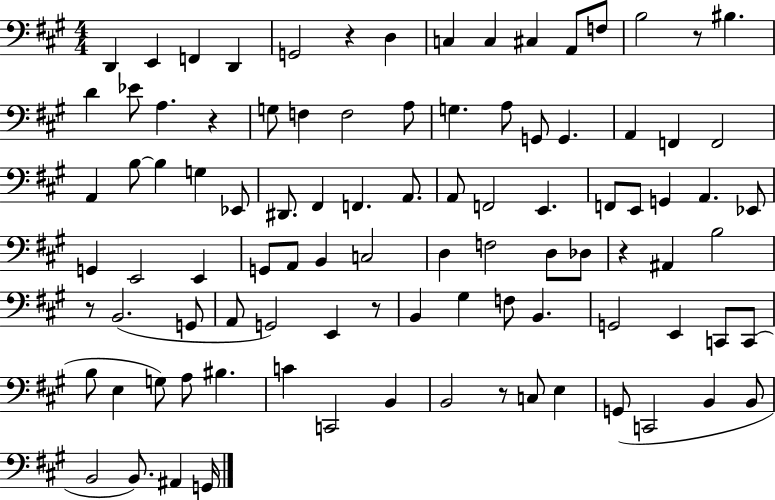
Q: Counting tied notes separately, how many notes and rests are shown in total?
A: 96